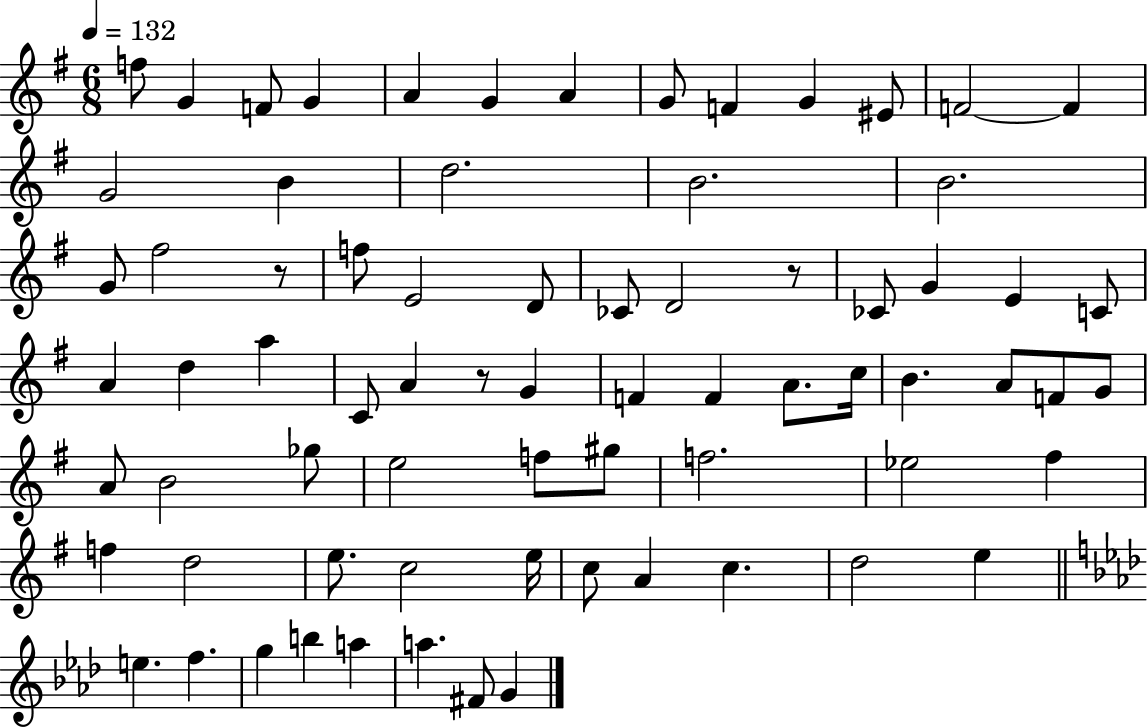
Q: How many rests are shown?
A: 3